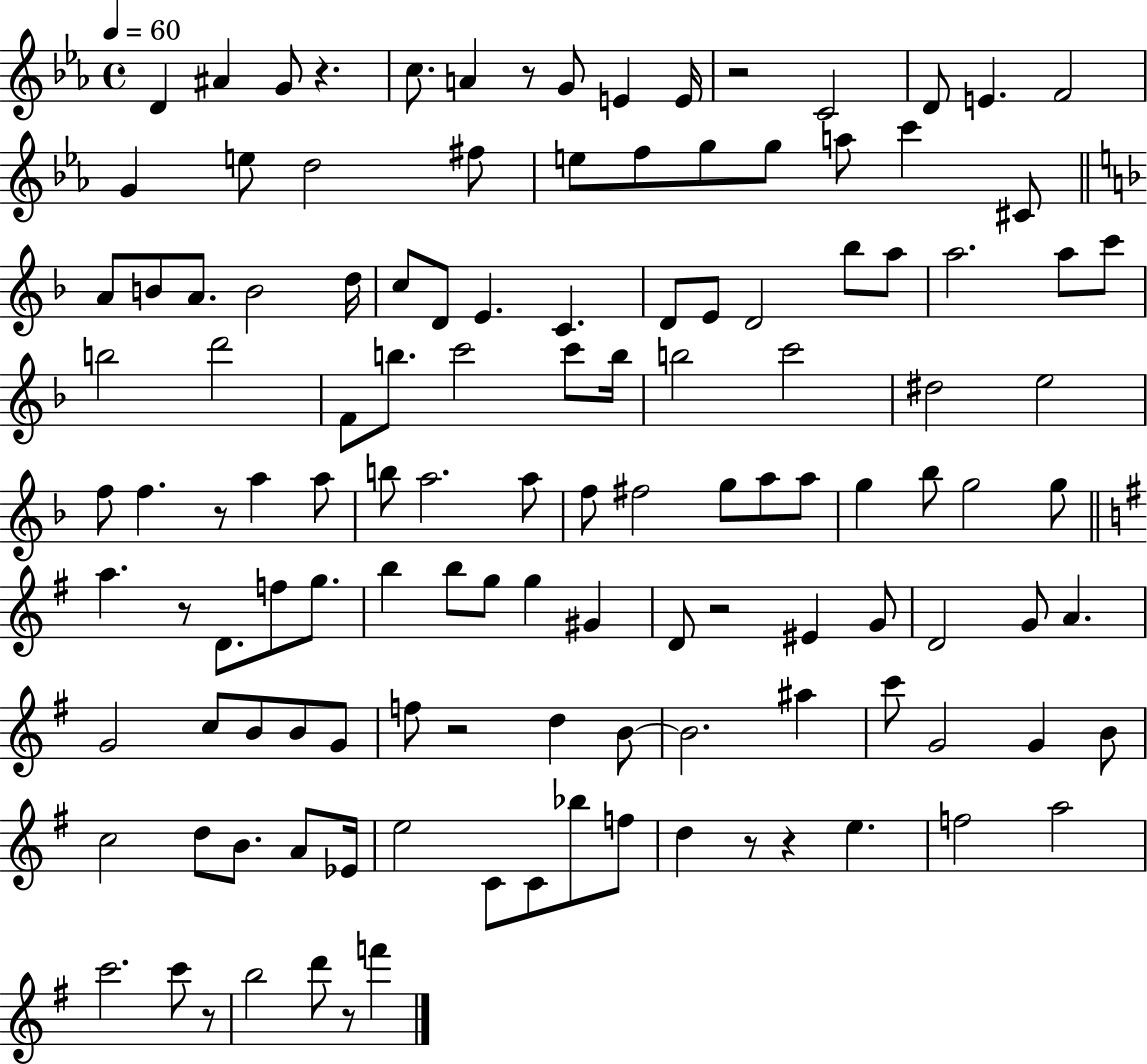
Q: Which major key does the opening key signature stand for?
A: Eb major